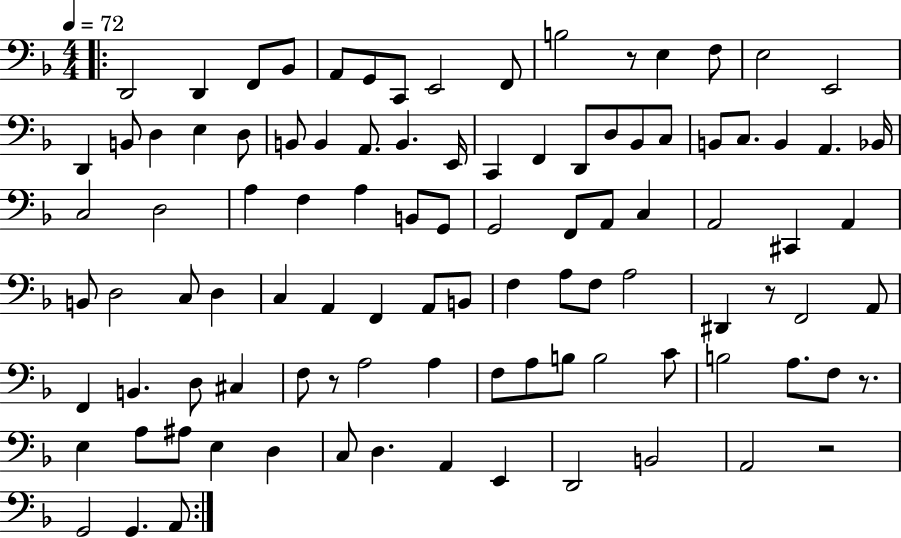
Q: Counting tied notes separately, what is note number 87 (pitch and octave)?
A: D3